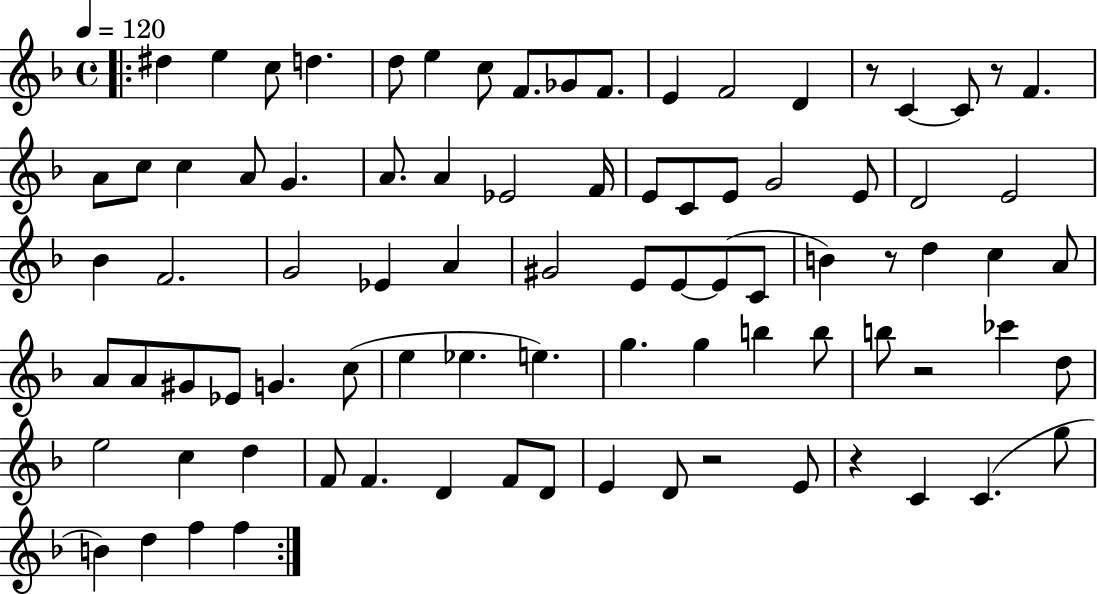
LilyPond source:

{
  \clef treble
  \time 4/4
  \defaultTimeSignature
  \key f \major
  \tempo 4 = 120
  \repeat volta 2 { \bar ".|:" dis''4 e''4 c''8 d''4. | d''8 e''4 c''8 f'8. ges'8 f'8. | e'4 f'2 d'4 | r8 c'4~ c'8 r8 f'4. | \break a'8 c''8 c''4 a'8 g'4. | a'8. a'4 ees'2 f'16 | e'8 c'8 e'8 g'2 e'8 | d'2 e'2 | \break bes'4 f'2. | g'2 ees'4 a'4 | gis'2 e'8 e'8~ e'8( c'8 | b'4) r8 d''4 c''4 a'8 | \break a'8 a'8 gis'8 ees'8 g'4. c''8( | e''4 ees''4. e''4.) | g''4. g''4 b''4 b''8 | b''8 r2 ces'''4 d''8 | \break e''2 c''4 d''4 | f'8 f'4. d'4 f'8 d'8 | e'4 d'8 r2 e'8 | r4 c'4 c'4.( g''8 | \break b'4) d''4 f''4 f''4 | }
}